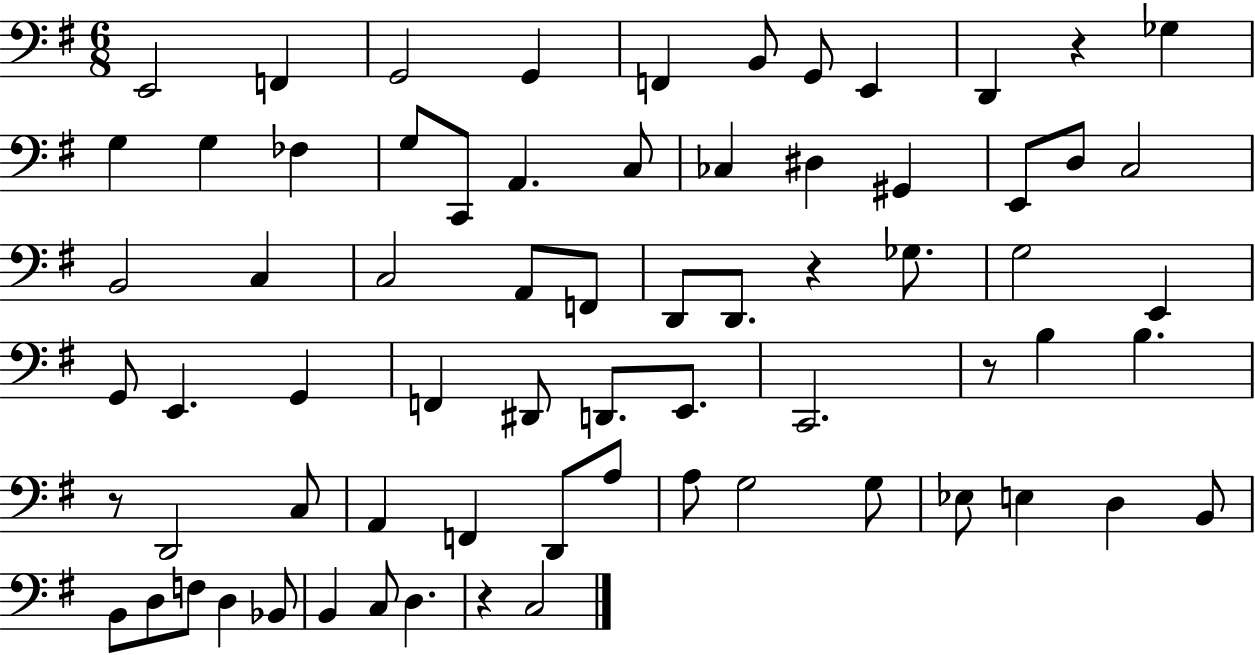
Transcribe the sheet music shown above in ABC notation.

X:1
T:
M:6/8
L:1/8
K:G clef=bass
E,,4 =F,,2 | G,,4 G,,2 | =F,,2 B,, G,, E,,2 | D,,2 z2 _G,2 |
G,2 G,2 _F,2 | G, C,, A,,3 C, | _C,2 ^D,2 ^G,,2 | E,, D, C,4 |
B,,4 C,2 | C,4 A,, =F,, | D,, D,,3/2 z2 _G,3/2 | G,4 E,,2 |
G,, E,,3 G,,2 | =F,,2 ^D,, =D,,3/2 E,,3/2 | C,,6 | z B,2 B,3 |
z D,,4 C, | A,,2 =F,,2 D,, A, | A, G,4 G, | _E, =E,2 D,2 B,, |
B,, D, =F, D,2 _B,, | B,,2 C, D,3 | z2 C,4 |]